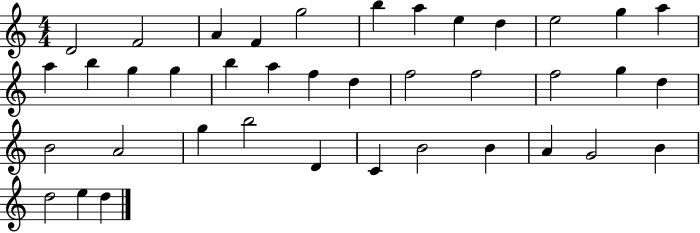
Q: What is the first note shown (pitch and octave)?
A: D4